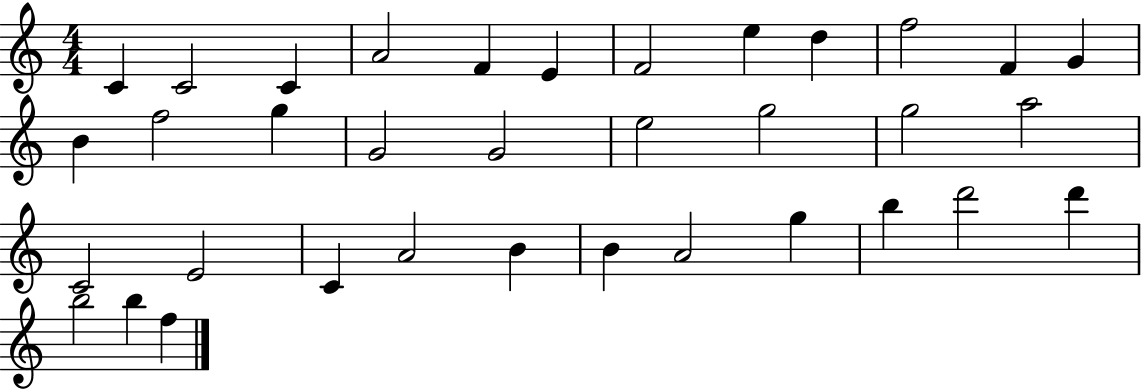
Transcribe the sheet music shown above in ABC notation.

X:1
T:
M:4/4
L:1/8
K:C
C2 C4 C2 | A4 F2 E2 | F4 e2 d2 | f4 F2 G2 |
B2 f4 g2 | G4 G4 | e4 g4 | g4 a4 |
C4 E4 | C2 A4 B2 | B2 A4 g2 | b2 d'4 d'2 |
b4 b2 f2 |]